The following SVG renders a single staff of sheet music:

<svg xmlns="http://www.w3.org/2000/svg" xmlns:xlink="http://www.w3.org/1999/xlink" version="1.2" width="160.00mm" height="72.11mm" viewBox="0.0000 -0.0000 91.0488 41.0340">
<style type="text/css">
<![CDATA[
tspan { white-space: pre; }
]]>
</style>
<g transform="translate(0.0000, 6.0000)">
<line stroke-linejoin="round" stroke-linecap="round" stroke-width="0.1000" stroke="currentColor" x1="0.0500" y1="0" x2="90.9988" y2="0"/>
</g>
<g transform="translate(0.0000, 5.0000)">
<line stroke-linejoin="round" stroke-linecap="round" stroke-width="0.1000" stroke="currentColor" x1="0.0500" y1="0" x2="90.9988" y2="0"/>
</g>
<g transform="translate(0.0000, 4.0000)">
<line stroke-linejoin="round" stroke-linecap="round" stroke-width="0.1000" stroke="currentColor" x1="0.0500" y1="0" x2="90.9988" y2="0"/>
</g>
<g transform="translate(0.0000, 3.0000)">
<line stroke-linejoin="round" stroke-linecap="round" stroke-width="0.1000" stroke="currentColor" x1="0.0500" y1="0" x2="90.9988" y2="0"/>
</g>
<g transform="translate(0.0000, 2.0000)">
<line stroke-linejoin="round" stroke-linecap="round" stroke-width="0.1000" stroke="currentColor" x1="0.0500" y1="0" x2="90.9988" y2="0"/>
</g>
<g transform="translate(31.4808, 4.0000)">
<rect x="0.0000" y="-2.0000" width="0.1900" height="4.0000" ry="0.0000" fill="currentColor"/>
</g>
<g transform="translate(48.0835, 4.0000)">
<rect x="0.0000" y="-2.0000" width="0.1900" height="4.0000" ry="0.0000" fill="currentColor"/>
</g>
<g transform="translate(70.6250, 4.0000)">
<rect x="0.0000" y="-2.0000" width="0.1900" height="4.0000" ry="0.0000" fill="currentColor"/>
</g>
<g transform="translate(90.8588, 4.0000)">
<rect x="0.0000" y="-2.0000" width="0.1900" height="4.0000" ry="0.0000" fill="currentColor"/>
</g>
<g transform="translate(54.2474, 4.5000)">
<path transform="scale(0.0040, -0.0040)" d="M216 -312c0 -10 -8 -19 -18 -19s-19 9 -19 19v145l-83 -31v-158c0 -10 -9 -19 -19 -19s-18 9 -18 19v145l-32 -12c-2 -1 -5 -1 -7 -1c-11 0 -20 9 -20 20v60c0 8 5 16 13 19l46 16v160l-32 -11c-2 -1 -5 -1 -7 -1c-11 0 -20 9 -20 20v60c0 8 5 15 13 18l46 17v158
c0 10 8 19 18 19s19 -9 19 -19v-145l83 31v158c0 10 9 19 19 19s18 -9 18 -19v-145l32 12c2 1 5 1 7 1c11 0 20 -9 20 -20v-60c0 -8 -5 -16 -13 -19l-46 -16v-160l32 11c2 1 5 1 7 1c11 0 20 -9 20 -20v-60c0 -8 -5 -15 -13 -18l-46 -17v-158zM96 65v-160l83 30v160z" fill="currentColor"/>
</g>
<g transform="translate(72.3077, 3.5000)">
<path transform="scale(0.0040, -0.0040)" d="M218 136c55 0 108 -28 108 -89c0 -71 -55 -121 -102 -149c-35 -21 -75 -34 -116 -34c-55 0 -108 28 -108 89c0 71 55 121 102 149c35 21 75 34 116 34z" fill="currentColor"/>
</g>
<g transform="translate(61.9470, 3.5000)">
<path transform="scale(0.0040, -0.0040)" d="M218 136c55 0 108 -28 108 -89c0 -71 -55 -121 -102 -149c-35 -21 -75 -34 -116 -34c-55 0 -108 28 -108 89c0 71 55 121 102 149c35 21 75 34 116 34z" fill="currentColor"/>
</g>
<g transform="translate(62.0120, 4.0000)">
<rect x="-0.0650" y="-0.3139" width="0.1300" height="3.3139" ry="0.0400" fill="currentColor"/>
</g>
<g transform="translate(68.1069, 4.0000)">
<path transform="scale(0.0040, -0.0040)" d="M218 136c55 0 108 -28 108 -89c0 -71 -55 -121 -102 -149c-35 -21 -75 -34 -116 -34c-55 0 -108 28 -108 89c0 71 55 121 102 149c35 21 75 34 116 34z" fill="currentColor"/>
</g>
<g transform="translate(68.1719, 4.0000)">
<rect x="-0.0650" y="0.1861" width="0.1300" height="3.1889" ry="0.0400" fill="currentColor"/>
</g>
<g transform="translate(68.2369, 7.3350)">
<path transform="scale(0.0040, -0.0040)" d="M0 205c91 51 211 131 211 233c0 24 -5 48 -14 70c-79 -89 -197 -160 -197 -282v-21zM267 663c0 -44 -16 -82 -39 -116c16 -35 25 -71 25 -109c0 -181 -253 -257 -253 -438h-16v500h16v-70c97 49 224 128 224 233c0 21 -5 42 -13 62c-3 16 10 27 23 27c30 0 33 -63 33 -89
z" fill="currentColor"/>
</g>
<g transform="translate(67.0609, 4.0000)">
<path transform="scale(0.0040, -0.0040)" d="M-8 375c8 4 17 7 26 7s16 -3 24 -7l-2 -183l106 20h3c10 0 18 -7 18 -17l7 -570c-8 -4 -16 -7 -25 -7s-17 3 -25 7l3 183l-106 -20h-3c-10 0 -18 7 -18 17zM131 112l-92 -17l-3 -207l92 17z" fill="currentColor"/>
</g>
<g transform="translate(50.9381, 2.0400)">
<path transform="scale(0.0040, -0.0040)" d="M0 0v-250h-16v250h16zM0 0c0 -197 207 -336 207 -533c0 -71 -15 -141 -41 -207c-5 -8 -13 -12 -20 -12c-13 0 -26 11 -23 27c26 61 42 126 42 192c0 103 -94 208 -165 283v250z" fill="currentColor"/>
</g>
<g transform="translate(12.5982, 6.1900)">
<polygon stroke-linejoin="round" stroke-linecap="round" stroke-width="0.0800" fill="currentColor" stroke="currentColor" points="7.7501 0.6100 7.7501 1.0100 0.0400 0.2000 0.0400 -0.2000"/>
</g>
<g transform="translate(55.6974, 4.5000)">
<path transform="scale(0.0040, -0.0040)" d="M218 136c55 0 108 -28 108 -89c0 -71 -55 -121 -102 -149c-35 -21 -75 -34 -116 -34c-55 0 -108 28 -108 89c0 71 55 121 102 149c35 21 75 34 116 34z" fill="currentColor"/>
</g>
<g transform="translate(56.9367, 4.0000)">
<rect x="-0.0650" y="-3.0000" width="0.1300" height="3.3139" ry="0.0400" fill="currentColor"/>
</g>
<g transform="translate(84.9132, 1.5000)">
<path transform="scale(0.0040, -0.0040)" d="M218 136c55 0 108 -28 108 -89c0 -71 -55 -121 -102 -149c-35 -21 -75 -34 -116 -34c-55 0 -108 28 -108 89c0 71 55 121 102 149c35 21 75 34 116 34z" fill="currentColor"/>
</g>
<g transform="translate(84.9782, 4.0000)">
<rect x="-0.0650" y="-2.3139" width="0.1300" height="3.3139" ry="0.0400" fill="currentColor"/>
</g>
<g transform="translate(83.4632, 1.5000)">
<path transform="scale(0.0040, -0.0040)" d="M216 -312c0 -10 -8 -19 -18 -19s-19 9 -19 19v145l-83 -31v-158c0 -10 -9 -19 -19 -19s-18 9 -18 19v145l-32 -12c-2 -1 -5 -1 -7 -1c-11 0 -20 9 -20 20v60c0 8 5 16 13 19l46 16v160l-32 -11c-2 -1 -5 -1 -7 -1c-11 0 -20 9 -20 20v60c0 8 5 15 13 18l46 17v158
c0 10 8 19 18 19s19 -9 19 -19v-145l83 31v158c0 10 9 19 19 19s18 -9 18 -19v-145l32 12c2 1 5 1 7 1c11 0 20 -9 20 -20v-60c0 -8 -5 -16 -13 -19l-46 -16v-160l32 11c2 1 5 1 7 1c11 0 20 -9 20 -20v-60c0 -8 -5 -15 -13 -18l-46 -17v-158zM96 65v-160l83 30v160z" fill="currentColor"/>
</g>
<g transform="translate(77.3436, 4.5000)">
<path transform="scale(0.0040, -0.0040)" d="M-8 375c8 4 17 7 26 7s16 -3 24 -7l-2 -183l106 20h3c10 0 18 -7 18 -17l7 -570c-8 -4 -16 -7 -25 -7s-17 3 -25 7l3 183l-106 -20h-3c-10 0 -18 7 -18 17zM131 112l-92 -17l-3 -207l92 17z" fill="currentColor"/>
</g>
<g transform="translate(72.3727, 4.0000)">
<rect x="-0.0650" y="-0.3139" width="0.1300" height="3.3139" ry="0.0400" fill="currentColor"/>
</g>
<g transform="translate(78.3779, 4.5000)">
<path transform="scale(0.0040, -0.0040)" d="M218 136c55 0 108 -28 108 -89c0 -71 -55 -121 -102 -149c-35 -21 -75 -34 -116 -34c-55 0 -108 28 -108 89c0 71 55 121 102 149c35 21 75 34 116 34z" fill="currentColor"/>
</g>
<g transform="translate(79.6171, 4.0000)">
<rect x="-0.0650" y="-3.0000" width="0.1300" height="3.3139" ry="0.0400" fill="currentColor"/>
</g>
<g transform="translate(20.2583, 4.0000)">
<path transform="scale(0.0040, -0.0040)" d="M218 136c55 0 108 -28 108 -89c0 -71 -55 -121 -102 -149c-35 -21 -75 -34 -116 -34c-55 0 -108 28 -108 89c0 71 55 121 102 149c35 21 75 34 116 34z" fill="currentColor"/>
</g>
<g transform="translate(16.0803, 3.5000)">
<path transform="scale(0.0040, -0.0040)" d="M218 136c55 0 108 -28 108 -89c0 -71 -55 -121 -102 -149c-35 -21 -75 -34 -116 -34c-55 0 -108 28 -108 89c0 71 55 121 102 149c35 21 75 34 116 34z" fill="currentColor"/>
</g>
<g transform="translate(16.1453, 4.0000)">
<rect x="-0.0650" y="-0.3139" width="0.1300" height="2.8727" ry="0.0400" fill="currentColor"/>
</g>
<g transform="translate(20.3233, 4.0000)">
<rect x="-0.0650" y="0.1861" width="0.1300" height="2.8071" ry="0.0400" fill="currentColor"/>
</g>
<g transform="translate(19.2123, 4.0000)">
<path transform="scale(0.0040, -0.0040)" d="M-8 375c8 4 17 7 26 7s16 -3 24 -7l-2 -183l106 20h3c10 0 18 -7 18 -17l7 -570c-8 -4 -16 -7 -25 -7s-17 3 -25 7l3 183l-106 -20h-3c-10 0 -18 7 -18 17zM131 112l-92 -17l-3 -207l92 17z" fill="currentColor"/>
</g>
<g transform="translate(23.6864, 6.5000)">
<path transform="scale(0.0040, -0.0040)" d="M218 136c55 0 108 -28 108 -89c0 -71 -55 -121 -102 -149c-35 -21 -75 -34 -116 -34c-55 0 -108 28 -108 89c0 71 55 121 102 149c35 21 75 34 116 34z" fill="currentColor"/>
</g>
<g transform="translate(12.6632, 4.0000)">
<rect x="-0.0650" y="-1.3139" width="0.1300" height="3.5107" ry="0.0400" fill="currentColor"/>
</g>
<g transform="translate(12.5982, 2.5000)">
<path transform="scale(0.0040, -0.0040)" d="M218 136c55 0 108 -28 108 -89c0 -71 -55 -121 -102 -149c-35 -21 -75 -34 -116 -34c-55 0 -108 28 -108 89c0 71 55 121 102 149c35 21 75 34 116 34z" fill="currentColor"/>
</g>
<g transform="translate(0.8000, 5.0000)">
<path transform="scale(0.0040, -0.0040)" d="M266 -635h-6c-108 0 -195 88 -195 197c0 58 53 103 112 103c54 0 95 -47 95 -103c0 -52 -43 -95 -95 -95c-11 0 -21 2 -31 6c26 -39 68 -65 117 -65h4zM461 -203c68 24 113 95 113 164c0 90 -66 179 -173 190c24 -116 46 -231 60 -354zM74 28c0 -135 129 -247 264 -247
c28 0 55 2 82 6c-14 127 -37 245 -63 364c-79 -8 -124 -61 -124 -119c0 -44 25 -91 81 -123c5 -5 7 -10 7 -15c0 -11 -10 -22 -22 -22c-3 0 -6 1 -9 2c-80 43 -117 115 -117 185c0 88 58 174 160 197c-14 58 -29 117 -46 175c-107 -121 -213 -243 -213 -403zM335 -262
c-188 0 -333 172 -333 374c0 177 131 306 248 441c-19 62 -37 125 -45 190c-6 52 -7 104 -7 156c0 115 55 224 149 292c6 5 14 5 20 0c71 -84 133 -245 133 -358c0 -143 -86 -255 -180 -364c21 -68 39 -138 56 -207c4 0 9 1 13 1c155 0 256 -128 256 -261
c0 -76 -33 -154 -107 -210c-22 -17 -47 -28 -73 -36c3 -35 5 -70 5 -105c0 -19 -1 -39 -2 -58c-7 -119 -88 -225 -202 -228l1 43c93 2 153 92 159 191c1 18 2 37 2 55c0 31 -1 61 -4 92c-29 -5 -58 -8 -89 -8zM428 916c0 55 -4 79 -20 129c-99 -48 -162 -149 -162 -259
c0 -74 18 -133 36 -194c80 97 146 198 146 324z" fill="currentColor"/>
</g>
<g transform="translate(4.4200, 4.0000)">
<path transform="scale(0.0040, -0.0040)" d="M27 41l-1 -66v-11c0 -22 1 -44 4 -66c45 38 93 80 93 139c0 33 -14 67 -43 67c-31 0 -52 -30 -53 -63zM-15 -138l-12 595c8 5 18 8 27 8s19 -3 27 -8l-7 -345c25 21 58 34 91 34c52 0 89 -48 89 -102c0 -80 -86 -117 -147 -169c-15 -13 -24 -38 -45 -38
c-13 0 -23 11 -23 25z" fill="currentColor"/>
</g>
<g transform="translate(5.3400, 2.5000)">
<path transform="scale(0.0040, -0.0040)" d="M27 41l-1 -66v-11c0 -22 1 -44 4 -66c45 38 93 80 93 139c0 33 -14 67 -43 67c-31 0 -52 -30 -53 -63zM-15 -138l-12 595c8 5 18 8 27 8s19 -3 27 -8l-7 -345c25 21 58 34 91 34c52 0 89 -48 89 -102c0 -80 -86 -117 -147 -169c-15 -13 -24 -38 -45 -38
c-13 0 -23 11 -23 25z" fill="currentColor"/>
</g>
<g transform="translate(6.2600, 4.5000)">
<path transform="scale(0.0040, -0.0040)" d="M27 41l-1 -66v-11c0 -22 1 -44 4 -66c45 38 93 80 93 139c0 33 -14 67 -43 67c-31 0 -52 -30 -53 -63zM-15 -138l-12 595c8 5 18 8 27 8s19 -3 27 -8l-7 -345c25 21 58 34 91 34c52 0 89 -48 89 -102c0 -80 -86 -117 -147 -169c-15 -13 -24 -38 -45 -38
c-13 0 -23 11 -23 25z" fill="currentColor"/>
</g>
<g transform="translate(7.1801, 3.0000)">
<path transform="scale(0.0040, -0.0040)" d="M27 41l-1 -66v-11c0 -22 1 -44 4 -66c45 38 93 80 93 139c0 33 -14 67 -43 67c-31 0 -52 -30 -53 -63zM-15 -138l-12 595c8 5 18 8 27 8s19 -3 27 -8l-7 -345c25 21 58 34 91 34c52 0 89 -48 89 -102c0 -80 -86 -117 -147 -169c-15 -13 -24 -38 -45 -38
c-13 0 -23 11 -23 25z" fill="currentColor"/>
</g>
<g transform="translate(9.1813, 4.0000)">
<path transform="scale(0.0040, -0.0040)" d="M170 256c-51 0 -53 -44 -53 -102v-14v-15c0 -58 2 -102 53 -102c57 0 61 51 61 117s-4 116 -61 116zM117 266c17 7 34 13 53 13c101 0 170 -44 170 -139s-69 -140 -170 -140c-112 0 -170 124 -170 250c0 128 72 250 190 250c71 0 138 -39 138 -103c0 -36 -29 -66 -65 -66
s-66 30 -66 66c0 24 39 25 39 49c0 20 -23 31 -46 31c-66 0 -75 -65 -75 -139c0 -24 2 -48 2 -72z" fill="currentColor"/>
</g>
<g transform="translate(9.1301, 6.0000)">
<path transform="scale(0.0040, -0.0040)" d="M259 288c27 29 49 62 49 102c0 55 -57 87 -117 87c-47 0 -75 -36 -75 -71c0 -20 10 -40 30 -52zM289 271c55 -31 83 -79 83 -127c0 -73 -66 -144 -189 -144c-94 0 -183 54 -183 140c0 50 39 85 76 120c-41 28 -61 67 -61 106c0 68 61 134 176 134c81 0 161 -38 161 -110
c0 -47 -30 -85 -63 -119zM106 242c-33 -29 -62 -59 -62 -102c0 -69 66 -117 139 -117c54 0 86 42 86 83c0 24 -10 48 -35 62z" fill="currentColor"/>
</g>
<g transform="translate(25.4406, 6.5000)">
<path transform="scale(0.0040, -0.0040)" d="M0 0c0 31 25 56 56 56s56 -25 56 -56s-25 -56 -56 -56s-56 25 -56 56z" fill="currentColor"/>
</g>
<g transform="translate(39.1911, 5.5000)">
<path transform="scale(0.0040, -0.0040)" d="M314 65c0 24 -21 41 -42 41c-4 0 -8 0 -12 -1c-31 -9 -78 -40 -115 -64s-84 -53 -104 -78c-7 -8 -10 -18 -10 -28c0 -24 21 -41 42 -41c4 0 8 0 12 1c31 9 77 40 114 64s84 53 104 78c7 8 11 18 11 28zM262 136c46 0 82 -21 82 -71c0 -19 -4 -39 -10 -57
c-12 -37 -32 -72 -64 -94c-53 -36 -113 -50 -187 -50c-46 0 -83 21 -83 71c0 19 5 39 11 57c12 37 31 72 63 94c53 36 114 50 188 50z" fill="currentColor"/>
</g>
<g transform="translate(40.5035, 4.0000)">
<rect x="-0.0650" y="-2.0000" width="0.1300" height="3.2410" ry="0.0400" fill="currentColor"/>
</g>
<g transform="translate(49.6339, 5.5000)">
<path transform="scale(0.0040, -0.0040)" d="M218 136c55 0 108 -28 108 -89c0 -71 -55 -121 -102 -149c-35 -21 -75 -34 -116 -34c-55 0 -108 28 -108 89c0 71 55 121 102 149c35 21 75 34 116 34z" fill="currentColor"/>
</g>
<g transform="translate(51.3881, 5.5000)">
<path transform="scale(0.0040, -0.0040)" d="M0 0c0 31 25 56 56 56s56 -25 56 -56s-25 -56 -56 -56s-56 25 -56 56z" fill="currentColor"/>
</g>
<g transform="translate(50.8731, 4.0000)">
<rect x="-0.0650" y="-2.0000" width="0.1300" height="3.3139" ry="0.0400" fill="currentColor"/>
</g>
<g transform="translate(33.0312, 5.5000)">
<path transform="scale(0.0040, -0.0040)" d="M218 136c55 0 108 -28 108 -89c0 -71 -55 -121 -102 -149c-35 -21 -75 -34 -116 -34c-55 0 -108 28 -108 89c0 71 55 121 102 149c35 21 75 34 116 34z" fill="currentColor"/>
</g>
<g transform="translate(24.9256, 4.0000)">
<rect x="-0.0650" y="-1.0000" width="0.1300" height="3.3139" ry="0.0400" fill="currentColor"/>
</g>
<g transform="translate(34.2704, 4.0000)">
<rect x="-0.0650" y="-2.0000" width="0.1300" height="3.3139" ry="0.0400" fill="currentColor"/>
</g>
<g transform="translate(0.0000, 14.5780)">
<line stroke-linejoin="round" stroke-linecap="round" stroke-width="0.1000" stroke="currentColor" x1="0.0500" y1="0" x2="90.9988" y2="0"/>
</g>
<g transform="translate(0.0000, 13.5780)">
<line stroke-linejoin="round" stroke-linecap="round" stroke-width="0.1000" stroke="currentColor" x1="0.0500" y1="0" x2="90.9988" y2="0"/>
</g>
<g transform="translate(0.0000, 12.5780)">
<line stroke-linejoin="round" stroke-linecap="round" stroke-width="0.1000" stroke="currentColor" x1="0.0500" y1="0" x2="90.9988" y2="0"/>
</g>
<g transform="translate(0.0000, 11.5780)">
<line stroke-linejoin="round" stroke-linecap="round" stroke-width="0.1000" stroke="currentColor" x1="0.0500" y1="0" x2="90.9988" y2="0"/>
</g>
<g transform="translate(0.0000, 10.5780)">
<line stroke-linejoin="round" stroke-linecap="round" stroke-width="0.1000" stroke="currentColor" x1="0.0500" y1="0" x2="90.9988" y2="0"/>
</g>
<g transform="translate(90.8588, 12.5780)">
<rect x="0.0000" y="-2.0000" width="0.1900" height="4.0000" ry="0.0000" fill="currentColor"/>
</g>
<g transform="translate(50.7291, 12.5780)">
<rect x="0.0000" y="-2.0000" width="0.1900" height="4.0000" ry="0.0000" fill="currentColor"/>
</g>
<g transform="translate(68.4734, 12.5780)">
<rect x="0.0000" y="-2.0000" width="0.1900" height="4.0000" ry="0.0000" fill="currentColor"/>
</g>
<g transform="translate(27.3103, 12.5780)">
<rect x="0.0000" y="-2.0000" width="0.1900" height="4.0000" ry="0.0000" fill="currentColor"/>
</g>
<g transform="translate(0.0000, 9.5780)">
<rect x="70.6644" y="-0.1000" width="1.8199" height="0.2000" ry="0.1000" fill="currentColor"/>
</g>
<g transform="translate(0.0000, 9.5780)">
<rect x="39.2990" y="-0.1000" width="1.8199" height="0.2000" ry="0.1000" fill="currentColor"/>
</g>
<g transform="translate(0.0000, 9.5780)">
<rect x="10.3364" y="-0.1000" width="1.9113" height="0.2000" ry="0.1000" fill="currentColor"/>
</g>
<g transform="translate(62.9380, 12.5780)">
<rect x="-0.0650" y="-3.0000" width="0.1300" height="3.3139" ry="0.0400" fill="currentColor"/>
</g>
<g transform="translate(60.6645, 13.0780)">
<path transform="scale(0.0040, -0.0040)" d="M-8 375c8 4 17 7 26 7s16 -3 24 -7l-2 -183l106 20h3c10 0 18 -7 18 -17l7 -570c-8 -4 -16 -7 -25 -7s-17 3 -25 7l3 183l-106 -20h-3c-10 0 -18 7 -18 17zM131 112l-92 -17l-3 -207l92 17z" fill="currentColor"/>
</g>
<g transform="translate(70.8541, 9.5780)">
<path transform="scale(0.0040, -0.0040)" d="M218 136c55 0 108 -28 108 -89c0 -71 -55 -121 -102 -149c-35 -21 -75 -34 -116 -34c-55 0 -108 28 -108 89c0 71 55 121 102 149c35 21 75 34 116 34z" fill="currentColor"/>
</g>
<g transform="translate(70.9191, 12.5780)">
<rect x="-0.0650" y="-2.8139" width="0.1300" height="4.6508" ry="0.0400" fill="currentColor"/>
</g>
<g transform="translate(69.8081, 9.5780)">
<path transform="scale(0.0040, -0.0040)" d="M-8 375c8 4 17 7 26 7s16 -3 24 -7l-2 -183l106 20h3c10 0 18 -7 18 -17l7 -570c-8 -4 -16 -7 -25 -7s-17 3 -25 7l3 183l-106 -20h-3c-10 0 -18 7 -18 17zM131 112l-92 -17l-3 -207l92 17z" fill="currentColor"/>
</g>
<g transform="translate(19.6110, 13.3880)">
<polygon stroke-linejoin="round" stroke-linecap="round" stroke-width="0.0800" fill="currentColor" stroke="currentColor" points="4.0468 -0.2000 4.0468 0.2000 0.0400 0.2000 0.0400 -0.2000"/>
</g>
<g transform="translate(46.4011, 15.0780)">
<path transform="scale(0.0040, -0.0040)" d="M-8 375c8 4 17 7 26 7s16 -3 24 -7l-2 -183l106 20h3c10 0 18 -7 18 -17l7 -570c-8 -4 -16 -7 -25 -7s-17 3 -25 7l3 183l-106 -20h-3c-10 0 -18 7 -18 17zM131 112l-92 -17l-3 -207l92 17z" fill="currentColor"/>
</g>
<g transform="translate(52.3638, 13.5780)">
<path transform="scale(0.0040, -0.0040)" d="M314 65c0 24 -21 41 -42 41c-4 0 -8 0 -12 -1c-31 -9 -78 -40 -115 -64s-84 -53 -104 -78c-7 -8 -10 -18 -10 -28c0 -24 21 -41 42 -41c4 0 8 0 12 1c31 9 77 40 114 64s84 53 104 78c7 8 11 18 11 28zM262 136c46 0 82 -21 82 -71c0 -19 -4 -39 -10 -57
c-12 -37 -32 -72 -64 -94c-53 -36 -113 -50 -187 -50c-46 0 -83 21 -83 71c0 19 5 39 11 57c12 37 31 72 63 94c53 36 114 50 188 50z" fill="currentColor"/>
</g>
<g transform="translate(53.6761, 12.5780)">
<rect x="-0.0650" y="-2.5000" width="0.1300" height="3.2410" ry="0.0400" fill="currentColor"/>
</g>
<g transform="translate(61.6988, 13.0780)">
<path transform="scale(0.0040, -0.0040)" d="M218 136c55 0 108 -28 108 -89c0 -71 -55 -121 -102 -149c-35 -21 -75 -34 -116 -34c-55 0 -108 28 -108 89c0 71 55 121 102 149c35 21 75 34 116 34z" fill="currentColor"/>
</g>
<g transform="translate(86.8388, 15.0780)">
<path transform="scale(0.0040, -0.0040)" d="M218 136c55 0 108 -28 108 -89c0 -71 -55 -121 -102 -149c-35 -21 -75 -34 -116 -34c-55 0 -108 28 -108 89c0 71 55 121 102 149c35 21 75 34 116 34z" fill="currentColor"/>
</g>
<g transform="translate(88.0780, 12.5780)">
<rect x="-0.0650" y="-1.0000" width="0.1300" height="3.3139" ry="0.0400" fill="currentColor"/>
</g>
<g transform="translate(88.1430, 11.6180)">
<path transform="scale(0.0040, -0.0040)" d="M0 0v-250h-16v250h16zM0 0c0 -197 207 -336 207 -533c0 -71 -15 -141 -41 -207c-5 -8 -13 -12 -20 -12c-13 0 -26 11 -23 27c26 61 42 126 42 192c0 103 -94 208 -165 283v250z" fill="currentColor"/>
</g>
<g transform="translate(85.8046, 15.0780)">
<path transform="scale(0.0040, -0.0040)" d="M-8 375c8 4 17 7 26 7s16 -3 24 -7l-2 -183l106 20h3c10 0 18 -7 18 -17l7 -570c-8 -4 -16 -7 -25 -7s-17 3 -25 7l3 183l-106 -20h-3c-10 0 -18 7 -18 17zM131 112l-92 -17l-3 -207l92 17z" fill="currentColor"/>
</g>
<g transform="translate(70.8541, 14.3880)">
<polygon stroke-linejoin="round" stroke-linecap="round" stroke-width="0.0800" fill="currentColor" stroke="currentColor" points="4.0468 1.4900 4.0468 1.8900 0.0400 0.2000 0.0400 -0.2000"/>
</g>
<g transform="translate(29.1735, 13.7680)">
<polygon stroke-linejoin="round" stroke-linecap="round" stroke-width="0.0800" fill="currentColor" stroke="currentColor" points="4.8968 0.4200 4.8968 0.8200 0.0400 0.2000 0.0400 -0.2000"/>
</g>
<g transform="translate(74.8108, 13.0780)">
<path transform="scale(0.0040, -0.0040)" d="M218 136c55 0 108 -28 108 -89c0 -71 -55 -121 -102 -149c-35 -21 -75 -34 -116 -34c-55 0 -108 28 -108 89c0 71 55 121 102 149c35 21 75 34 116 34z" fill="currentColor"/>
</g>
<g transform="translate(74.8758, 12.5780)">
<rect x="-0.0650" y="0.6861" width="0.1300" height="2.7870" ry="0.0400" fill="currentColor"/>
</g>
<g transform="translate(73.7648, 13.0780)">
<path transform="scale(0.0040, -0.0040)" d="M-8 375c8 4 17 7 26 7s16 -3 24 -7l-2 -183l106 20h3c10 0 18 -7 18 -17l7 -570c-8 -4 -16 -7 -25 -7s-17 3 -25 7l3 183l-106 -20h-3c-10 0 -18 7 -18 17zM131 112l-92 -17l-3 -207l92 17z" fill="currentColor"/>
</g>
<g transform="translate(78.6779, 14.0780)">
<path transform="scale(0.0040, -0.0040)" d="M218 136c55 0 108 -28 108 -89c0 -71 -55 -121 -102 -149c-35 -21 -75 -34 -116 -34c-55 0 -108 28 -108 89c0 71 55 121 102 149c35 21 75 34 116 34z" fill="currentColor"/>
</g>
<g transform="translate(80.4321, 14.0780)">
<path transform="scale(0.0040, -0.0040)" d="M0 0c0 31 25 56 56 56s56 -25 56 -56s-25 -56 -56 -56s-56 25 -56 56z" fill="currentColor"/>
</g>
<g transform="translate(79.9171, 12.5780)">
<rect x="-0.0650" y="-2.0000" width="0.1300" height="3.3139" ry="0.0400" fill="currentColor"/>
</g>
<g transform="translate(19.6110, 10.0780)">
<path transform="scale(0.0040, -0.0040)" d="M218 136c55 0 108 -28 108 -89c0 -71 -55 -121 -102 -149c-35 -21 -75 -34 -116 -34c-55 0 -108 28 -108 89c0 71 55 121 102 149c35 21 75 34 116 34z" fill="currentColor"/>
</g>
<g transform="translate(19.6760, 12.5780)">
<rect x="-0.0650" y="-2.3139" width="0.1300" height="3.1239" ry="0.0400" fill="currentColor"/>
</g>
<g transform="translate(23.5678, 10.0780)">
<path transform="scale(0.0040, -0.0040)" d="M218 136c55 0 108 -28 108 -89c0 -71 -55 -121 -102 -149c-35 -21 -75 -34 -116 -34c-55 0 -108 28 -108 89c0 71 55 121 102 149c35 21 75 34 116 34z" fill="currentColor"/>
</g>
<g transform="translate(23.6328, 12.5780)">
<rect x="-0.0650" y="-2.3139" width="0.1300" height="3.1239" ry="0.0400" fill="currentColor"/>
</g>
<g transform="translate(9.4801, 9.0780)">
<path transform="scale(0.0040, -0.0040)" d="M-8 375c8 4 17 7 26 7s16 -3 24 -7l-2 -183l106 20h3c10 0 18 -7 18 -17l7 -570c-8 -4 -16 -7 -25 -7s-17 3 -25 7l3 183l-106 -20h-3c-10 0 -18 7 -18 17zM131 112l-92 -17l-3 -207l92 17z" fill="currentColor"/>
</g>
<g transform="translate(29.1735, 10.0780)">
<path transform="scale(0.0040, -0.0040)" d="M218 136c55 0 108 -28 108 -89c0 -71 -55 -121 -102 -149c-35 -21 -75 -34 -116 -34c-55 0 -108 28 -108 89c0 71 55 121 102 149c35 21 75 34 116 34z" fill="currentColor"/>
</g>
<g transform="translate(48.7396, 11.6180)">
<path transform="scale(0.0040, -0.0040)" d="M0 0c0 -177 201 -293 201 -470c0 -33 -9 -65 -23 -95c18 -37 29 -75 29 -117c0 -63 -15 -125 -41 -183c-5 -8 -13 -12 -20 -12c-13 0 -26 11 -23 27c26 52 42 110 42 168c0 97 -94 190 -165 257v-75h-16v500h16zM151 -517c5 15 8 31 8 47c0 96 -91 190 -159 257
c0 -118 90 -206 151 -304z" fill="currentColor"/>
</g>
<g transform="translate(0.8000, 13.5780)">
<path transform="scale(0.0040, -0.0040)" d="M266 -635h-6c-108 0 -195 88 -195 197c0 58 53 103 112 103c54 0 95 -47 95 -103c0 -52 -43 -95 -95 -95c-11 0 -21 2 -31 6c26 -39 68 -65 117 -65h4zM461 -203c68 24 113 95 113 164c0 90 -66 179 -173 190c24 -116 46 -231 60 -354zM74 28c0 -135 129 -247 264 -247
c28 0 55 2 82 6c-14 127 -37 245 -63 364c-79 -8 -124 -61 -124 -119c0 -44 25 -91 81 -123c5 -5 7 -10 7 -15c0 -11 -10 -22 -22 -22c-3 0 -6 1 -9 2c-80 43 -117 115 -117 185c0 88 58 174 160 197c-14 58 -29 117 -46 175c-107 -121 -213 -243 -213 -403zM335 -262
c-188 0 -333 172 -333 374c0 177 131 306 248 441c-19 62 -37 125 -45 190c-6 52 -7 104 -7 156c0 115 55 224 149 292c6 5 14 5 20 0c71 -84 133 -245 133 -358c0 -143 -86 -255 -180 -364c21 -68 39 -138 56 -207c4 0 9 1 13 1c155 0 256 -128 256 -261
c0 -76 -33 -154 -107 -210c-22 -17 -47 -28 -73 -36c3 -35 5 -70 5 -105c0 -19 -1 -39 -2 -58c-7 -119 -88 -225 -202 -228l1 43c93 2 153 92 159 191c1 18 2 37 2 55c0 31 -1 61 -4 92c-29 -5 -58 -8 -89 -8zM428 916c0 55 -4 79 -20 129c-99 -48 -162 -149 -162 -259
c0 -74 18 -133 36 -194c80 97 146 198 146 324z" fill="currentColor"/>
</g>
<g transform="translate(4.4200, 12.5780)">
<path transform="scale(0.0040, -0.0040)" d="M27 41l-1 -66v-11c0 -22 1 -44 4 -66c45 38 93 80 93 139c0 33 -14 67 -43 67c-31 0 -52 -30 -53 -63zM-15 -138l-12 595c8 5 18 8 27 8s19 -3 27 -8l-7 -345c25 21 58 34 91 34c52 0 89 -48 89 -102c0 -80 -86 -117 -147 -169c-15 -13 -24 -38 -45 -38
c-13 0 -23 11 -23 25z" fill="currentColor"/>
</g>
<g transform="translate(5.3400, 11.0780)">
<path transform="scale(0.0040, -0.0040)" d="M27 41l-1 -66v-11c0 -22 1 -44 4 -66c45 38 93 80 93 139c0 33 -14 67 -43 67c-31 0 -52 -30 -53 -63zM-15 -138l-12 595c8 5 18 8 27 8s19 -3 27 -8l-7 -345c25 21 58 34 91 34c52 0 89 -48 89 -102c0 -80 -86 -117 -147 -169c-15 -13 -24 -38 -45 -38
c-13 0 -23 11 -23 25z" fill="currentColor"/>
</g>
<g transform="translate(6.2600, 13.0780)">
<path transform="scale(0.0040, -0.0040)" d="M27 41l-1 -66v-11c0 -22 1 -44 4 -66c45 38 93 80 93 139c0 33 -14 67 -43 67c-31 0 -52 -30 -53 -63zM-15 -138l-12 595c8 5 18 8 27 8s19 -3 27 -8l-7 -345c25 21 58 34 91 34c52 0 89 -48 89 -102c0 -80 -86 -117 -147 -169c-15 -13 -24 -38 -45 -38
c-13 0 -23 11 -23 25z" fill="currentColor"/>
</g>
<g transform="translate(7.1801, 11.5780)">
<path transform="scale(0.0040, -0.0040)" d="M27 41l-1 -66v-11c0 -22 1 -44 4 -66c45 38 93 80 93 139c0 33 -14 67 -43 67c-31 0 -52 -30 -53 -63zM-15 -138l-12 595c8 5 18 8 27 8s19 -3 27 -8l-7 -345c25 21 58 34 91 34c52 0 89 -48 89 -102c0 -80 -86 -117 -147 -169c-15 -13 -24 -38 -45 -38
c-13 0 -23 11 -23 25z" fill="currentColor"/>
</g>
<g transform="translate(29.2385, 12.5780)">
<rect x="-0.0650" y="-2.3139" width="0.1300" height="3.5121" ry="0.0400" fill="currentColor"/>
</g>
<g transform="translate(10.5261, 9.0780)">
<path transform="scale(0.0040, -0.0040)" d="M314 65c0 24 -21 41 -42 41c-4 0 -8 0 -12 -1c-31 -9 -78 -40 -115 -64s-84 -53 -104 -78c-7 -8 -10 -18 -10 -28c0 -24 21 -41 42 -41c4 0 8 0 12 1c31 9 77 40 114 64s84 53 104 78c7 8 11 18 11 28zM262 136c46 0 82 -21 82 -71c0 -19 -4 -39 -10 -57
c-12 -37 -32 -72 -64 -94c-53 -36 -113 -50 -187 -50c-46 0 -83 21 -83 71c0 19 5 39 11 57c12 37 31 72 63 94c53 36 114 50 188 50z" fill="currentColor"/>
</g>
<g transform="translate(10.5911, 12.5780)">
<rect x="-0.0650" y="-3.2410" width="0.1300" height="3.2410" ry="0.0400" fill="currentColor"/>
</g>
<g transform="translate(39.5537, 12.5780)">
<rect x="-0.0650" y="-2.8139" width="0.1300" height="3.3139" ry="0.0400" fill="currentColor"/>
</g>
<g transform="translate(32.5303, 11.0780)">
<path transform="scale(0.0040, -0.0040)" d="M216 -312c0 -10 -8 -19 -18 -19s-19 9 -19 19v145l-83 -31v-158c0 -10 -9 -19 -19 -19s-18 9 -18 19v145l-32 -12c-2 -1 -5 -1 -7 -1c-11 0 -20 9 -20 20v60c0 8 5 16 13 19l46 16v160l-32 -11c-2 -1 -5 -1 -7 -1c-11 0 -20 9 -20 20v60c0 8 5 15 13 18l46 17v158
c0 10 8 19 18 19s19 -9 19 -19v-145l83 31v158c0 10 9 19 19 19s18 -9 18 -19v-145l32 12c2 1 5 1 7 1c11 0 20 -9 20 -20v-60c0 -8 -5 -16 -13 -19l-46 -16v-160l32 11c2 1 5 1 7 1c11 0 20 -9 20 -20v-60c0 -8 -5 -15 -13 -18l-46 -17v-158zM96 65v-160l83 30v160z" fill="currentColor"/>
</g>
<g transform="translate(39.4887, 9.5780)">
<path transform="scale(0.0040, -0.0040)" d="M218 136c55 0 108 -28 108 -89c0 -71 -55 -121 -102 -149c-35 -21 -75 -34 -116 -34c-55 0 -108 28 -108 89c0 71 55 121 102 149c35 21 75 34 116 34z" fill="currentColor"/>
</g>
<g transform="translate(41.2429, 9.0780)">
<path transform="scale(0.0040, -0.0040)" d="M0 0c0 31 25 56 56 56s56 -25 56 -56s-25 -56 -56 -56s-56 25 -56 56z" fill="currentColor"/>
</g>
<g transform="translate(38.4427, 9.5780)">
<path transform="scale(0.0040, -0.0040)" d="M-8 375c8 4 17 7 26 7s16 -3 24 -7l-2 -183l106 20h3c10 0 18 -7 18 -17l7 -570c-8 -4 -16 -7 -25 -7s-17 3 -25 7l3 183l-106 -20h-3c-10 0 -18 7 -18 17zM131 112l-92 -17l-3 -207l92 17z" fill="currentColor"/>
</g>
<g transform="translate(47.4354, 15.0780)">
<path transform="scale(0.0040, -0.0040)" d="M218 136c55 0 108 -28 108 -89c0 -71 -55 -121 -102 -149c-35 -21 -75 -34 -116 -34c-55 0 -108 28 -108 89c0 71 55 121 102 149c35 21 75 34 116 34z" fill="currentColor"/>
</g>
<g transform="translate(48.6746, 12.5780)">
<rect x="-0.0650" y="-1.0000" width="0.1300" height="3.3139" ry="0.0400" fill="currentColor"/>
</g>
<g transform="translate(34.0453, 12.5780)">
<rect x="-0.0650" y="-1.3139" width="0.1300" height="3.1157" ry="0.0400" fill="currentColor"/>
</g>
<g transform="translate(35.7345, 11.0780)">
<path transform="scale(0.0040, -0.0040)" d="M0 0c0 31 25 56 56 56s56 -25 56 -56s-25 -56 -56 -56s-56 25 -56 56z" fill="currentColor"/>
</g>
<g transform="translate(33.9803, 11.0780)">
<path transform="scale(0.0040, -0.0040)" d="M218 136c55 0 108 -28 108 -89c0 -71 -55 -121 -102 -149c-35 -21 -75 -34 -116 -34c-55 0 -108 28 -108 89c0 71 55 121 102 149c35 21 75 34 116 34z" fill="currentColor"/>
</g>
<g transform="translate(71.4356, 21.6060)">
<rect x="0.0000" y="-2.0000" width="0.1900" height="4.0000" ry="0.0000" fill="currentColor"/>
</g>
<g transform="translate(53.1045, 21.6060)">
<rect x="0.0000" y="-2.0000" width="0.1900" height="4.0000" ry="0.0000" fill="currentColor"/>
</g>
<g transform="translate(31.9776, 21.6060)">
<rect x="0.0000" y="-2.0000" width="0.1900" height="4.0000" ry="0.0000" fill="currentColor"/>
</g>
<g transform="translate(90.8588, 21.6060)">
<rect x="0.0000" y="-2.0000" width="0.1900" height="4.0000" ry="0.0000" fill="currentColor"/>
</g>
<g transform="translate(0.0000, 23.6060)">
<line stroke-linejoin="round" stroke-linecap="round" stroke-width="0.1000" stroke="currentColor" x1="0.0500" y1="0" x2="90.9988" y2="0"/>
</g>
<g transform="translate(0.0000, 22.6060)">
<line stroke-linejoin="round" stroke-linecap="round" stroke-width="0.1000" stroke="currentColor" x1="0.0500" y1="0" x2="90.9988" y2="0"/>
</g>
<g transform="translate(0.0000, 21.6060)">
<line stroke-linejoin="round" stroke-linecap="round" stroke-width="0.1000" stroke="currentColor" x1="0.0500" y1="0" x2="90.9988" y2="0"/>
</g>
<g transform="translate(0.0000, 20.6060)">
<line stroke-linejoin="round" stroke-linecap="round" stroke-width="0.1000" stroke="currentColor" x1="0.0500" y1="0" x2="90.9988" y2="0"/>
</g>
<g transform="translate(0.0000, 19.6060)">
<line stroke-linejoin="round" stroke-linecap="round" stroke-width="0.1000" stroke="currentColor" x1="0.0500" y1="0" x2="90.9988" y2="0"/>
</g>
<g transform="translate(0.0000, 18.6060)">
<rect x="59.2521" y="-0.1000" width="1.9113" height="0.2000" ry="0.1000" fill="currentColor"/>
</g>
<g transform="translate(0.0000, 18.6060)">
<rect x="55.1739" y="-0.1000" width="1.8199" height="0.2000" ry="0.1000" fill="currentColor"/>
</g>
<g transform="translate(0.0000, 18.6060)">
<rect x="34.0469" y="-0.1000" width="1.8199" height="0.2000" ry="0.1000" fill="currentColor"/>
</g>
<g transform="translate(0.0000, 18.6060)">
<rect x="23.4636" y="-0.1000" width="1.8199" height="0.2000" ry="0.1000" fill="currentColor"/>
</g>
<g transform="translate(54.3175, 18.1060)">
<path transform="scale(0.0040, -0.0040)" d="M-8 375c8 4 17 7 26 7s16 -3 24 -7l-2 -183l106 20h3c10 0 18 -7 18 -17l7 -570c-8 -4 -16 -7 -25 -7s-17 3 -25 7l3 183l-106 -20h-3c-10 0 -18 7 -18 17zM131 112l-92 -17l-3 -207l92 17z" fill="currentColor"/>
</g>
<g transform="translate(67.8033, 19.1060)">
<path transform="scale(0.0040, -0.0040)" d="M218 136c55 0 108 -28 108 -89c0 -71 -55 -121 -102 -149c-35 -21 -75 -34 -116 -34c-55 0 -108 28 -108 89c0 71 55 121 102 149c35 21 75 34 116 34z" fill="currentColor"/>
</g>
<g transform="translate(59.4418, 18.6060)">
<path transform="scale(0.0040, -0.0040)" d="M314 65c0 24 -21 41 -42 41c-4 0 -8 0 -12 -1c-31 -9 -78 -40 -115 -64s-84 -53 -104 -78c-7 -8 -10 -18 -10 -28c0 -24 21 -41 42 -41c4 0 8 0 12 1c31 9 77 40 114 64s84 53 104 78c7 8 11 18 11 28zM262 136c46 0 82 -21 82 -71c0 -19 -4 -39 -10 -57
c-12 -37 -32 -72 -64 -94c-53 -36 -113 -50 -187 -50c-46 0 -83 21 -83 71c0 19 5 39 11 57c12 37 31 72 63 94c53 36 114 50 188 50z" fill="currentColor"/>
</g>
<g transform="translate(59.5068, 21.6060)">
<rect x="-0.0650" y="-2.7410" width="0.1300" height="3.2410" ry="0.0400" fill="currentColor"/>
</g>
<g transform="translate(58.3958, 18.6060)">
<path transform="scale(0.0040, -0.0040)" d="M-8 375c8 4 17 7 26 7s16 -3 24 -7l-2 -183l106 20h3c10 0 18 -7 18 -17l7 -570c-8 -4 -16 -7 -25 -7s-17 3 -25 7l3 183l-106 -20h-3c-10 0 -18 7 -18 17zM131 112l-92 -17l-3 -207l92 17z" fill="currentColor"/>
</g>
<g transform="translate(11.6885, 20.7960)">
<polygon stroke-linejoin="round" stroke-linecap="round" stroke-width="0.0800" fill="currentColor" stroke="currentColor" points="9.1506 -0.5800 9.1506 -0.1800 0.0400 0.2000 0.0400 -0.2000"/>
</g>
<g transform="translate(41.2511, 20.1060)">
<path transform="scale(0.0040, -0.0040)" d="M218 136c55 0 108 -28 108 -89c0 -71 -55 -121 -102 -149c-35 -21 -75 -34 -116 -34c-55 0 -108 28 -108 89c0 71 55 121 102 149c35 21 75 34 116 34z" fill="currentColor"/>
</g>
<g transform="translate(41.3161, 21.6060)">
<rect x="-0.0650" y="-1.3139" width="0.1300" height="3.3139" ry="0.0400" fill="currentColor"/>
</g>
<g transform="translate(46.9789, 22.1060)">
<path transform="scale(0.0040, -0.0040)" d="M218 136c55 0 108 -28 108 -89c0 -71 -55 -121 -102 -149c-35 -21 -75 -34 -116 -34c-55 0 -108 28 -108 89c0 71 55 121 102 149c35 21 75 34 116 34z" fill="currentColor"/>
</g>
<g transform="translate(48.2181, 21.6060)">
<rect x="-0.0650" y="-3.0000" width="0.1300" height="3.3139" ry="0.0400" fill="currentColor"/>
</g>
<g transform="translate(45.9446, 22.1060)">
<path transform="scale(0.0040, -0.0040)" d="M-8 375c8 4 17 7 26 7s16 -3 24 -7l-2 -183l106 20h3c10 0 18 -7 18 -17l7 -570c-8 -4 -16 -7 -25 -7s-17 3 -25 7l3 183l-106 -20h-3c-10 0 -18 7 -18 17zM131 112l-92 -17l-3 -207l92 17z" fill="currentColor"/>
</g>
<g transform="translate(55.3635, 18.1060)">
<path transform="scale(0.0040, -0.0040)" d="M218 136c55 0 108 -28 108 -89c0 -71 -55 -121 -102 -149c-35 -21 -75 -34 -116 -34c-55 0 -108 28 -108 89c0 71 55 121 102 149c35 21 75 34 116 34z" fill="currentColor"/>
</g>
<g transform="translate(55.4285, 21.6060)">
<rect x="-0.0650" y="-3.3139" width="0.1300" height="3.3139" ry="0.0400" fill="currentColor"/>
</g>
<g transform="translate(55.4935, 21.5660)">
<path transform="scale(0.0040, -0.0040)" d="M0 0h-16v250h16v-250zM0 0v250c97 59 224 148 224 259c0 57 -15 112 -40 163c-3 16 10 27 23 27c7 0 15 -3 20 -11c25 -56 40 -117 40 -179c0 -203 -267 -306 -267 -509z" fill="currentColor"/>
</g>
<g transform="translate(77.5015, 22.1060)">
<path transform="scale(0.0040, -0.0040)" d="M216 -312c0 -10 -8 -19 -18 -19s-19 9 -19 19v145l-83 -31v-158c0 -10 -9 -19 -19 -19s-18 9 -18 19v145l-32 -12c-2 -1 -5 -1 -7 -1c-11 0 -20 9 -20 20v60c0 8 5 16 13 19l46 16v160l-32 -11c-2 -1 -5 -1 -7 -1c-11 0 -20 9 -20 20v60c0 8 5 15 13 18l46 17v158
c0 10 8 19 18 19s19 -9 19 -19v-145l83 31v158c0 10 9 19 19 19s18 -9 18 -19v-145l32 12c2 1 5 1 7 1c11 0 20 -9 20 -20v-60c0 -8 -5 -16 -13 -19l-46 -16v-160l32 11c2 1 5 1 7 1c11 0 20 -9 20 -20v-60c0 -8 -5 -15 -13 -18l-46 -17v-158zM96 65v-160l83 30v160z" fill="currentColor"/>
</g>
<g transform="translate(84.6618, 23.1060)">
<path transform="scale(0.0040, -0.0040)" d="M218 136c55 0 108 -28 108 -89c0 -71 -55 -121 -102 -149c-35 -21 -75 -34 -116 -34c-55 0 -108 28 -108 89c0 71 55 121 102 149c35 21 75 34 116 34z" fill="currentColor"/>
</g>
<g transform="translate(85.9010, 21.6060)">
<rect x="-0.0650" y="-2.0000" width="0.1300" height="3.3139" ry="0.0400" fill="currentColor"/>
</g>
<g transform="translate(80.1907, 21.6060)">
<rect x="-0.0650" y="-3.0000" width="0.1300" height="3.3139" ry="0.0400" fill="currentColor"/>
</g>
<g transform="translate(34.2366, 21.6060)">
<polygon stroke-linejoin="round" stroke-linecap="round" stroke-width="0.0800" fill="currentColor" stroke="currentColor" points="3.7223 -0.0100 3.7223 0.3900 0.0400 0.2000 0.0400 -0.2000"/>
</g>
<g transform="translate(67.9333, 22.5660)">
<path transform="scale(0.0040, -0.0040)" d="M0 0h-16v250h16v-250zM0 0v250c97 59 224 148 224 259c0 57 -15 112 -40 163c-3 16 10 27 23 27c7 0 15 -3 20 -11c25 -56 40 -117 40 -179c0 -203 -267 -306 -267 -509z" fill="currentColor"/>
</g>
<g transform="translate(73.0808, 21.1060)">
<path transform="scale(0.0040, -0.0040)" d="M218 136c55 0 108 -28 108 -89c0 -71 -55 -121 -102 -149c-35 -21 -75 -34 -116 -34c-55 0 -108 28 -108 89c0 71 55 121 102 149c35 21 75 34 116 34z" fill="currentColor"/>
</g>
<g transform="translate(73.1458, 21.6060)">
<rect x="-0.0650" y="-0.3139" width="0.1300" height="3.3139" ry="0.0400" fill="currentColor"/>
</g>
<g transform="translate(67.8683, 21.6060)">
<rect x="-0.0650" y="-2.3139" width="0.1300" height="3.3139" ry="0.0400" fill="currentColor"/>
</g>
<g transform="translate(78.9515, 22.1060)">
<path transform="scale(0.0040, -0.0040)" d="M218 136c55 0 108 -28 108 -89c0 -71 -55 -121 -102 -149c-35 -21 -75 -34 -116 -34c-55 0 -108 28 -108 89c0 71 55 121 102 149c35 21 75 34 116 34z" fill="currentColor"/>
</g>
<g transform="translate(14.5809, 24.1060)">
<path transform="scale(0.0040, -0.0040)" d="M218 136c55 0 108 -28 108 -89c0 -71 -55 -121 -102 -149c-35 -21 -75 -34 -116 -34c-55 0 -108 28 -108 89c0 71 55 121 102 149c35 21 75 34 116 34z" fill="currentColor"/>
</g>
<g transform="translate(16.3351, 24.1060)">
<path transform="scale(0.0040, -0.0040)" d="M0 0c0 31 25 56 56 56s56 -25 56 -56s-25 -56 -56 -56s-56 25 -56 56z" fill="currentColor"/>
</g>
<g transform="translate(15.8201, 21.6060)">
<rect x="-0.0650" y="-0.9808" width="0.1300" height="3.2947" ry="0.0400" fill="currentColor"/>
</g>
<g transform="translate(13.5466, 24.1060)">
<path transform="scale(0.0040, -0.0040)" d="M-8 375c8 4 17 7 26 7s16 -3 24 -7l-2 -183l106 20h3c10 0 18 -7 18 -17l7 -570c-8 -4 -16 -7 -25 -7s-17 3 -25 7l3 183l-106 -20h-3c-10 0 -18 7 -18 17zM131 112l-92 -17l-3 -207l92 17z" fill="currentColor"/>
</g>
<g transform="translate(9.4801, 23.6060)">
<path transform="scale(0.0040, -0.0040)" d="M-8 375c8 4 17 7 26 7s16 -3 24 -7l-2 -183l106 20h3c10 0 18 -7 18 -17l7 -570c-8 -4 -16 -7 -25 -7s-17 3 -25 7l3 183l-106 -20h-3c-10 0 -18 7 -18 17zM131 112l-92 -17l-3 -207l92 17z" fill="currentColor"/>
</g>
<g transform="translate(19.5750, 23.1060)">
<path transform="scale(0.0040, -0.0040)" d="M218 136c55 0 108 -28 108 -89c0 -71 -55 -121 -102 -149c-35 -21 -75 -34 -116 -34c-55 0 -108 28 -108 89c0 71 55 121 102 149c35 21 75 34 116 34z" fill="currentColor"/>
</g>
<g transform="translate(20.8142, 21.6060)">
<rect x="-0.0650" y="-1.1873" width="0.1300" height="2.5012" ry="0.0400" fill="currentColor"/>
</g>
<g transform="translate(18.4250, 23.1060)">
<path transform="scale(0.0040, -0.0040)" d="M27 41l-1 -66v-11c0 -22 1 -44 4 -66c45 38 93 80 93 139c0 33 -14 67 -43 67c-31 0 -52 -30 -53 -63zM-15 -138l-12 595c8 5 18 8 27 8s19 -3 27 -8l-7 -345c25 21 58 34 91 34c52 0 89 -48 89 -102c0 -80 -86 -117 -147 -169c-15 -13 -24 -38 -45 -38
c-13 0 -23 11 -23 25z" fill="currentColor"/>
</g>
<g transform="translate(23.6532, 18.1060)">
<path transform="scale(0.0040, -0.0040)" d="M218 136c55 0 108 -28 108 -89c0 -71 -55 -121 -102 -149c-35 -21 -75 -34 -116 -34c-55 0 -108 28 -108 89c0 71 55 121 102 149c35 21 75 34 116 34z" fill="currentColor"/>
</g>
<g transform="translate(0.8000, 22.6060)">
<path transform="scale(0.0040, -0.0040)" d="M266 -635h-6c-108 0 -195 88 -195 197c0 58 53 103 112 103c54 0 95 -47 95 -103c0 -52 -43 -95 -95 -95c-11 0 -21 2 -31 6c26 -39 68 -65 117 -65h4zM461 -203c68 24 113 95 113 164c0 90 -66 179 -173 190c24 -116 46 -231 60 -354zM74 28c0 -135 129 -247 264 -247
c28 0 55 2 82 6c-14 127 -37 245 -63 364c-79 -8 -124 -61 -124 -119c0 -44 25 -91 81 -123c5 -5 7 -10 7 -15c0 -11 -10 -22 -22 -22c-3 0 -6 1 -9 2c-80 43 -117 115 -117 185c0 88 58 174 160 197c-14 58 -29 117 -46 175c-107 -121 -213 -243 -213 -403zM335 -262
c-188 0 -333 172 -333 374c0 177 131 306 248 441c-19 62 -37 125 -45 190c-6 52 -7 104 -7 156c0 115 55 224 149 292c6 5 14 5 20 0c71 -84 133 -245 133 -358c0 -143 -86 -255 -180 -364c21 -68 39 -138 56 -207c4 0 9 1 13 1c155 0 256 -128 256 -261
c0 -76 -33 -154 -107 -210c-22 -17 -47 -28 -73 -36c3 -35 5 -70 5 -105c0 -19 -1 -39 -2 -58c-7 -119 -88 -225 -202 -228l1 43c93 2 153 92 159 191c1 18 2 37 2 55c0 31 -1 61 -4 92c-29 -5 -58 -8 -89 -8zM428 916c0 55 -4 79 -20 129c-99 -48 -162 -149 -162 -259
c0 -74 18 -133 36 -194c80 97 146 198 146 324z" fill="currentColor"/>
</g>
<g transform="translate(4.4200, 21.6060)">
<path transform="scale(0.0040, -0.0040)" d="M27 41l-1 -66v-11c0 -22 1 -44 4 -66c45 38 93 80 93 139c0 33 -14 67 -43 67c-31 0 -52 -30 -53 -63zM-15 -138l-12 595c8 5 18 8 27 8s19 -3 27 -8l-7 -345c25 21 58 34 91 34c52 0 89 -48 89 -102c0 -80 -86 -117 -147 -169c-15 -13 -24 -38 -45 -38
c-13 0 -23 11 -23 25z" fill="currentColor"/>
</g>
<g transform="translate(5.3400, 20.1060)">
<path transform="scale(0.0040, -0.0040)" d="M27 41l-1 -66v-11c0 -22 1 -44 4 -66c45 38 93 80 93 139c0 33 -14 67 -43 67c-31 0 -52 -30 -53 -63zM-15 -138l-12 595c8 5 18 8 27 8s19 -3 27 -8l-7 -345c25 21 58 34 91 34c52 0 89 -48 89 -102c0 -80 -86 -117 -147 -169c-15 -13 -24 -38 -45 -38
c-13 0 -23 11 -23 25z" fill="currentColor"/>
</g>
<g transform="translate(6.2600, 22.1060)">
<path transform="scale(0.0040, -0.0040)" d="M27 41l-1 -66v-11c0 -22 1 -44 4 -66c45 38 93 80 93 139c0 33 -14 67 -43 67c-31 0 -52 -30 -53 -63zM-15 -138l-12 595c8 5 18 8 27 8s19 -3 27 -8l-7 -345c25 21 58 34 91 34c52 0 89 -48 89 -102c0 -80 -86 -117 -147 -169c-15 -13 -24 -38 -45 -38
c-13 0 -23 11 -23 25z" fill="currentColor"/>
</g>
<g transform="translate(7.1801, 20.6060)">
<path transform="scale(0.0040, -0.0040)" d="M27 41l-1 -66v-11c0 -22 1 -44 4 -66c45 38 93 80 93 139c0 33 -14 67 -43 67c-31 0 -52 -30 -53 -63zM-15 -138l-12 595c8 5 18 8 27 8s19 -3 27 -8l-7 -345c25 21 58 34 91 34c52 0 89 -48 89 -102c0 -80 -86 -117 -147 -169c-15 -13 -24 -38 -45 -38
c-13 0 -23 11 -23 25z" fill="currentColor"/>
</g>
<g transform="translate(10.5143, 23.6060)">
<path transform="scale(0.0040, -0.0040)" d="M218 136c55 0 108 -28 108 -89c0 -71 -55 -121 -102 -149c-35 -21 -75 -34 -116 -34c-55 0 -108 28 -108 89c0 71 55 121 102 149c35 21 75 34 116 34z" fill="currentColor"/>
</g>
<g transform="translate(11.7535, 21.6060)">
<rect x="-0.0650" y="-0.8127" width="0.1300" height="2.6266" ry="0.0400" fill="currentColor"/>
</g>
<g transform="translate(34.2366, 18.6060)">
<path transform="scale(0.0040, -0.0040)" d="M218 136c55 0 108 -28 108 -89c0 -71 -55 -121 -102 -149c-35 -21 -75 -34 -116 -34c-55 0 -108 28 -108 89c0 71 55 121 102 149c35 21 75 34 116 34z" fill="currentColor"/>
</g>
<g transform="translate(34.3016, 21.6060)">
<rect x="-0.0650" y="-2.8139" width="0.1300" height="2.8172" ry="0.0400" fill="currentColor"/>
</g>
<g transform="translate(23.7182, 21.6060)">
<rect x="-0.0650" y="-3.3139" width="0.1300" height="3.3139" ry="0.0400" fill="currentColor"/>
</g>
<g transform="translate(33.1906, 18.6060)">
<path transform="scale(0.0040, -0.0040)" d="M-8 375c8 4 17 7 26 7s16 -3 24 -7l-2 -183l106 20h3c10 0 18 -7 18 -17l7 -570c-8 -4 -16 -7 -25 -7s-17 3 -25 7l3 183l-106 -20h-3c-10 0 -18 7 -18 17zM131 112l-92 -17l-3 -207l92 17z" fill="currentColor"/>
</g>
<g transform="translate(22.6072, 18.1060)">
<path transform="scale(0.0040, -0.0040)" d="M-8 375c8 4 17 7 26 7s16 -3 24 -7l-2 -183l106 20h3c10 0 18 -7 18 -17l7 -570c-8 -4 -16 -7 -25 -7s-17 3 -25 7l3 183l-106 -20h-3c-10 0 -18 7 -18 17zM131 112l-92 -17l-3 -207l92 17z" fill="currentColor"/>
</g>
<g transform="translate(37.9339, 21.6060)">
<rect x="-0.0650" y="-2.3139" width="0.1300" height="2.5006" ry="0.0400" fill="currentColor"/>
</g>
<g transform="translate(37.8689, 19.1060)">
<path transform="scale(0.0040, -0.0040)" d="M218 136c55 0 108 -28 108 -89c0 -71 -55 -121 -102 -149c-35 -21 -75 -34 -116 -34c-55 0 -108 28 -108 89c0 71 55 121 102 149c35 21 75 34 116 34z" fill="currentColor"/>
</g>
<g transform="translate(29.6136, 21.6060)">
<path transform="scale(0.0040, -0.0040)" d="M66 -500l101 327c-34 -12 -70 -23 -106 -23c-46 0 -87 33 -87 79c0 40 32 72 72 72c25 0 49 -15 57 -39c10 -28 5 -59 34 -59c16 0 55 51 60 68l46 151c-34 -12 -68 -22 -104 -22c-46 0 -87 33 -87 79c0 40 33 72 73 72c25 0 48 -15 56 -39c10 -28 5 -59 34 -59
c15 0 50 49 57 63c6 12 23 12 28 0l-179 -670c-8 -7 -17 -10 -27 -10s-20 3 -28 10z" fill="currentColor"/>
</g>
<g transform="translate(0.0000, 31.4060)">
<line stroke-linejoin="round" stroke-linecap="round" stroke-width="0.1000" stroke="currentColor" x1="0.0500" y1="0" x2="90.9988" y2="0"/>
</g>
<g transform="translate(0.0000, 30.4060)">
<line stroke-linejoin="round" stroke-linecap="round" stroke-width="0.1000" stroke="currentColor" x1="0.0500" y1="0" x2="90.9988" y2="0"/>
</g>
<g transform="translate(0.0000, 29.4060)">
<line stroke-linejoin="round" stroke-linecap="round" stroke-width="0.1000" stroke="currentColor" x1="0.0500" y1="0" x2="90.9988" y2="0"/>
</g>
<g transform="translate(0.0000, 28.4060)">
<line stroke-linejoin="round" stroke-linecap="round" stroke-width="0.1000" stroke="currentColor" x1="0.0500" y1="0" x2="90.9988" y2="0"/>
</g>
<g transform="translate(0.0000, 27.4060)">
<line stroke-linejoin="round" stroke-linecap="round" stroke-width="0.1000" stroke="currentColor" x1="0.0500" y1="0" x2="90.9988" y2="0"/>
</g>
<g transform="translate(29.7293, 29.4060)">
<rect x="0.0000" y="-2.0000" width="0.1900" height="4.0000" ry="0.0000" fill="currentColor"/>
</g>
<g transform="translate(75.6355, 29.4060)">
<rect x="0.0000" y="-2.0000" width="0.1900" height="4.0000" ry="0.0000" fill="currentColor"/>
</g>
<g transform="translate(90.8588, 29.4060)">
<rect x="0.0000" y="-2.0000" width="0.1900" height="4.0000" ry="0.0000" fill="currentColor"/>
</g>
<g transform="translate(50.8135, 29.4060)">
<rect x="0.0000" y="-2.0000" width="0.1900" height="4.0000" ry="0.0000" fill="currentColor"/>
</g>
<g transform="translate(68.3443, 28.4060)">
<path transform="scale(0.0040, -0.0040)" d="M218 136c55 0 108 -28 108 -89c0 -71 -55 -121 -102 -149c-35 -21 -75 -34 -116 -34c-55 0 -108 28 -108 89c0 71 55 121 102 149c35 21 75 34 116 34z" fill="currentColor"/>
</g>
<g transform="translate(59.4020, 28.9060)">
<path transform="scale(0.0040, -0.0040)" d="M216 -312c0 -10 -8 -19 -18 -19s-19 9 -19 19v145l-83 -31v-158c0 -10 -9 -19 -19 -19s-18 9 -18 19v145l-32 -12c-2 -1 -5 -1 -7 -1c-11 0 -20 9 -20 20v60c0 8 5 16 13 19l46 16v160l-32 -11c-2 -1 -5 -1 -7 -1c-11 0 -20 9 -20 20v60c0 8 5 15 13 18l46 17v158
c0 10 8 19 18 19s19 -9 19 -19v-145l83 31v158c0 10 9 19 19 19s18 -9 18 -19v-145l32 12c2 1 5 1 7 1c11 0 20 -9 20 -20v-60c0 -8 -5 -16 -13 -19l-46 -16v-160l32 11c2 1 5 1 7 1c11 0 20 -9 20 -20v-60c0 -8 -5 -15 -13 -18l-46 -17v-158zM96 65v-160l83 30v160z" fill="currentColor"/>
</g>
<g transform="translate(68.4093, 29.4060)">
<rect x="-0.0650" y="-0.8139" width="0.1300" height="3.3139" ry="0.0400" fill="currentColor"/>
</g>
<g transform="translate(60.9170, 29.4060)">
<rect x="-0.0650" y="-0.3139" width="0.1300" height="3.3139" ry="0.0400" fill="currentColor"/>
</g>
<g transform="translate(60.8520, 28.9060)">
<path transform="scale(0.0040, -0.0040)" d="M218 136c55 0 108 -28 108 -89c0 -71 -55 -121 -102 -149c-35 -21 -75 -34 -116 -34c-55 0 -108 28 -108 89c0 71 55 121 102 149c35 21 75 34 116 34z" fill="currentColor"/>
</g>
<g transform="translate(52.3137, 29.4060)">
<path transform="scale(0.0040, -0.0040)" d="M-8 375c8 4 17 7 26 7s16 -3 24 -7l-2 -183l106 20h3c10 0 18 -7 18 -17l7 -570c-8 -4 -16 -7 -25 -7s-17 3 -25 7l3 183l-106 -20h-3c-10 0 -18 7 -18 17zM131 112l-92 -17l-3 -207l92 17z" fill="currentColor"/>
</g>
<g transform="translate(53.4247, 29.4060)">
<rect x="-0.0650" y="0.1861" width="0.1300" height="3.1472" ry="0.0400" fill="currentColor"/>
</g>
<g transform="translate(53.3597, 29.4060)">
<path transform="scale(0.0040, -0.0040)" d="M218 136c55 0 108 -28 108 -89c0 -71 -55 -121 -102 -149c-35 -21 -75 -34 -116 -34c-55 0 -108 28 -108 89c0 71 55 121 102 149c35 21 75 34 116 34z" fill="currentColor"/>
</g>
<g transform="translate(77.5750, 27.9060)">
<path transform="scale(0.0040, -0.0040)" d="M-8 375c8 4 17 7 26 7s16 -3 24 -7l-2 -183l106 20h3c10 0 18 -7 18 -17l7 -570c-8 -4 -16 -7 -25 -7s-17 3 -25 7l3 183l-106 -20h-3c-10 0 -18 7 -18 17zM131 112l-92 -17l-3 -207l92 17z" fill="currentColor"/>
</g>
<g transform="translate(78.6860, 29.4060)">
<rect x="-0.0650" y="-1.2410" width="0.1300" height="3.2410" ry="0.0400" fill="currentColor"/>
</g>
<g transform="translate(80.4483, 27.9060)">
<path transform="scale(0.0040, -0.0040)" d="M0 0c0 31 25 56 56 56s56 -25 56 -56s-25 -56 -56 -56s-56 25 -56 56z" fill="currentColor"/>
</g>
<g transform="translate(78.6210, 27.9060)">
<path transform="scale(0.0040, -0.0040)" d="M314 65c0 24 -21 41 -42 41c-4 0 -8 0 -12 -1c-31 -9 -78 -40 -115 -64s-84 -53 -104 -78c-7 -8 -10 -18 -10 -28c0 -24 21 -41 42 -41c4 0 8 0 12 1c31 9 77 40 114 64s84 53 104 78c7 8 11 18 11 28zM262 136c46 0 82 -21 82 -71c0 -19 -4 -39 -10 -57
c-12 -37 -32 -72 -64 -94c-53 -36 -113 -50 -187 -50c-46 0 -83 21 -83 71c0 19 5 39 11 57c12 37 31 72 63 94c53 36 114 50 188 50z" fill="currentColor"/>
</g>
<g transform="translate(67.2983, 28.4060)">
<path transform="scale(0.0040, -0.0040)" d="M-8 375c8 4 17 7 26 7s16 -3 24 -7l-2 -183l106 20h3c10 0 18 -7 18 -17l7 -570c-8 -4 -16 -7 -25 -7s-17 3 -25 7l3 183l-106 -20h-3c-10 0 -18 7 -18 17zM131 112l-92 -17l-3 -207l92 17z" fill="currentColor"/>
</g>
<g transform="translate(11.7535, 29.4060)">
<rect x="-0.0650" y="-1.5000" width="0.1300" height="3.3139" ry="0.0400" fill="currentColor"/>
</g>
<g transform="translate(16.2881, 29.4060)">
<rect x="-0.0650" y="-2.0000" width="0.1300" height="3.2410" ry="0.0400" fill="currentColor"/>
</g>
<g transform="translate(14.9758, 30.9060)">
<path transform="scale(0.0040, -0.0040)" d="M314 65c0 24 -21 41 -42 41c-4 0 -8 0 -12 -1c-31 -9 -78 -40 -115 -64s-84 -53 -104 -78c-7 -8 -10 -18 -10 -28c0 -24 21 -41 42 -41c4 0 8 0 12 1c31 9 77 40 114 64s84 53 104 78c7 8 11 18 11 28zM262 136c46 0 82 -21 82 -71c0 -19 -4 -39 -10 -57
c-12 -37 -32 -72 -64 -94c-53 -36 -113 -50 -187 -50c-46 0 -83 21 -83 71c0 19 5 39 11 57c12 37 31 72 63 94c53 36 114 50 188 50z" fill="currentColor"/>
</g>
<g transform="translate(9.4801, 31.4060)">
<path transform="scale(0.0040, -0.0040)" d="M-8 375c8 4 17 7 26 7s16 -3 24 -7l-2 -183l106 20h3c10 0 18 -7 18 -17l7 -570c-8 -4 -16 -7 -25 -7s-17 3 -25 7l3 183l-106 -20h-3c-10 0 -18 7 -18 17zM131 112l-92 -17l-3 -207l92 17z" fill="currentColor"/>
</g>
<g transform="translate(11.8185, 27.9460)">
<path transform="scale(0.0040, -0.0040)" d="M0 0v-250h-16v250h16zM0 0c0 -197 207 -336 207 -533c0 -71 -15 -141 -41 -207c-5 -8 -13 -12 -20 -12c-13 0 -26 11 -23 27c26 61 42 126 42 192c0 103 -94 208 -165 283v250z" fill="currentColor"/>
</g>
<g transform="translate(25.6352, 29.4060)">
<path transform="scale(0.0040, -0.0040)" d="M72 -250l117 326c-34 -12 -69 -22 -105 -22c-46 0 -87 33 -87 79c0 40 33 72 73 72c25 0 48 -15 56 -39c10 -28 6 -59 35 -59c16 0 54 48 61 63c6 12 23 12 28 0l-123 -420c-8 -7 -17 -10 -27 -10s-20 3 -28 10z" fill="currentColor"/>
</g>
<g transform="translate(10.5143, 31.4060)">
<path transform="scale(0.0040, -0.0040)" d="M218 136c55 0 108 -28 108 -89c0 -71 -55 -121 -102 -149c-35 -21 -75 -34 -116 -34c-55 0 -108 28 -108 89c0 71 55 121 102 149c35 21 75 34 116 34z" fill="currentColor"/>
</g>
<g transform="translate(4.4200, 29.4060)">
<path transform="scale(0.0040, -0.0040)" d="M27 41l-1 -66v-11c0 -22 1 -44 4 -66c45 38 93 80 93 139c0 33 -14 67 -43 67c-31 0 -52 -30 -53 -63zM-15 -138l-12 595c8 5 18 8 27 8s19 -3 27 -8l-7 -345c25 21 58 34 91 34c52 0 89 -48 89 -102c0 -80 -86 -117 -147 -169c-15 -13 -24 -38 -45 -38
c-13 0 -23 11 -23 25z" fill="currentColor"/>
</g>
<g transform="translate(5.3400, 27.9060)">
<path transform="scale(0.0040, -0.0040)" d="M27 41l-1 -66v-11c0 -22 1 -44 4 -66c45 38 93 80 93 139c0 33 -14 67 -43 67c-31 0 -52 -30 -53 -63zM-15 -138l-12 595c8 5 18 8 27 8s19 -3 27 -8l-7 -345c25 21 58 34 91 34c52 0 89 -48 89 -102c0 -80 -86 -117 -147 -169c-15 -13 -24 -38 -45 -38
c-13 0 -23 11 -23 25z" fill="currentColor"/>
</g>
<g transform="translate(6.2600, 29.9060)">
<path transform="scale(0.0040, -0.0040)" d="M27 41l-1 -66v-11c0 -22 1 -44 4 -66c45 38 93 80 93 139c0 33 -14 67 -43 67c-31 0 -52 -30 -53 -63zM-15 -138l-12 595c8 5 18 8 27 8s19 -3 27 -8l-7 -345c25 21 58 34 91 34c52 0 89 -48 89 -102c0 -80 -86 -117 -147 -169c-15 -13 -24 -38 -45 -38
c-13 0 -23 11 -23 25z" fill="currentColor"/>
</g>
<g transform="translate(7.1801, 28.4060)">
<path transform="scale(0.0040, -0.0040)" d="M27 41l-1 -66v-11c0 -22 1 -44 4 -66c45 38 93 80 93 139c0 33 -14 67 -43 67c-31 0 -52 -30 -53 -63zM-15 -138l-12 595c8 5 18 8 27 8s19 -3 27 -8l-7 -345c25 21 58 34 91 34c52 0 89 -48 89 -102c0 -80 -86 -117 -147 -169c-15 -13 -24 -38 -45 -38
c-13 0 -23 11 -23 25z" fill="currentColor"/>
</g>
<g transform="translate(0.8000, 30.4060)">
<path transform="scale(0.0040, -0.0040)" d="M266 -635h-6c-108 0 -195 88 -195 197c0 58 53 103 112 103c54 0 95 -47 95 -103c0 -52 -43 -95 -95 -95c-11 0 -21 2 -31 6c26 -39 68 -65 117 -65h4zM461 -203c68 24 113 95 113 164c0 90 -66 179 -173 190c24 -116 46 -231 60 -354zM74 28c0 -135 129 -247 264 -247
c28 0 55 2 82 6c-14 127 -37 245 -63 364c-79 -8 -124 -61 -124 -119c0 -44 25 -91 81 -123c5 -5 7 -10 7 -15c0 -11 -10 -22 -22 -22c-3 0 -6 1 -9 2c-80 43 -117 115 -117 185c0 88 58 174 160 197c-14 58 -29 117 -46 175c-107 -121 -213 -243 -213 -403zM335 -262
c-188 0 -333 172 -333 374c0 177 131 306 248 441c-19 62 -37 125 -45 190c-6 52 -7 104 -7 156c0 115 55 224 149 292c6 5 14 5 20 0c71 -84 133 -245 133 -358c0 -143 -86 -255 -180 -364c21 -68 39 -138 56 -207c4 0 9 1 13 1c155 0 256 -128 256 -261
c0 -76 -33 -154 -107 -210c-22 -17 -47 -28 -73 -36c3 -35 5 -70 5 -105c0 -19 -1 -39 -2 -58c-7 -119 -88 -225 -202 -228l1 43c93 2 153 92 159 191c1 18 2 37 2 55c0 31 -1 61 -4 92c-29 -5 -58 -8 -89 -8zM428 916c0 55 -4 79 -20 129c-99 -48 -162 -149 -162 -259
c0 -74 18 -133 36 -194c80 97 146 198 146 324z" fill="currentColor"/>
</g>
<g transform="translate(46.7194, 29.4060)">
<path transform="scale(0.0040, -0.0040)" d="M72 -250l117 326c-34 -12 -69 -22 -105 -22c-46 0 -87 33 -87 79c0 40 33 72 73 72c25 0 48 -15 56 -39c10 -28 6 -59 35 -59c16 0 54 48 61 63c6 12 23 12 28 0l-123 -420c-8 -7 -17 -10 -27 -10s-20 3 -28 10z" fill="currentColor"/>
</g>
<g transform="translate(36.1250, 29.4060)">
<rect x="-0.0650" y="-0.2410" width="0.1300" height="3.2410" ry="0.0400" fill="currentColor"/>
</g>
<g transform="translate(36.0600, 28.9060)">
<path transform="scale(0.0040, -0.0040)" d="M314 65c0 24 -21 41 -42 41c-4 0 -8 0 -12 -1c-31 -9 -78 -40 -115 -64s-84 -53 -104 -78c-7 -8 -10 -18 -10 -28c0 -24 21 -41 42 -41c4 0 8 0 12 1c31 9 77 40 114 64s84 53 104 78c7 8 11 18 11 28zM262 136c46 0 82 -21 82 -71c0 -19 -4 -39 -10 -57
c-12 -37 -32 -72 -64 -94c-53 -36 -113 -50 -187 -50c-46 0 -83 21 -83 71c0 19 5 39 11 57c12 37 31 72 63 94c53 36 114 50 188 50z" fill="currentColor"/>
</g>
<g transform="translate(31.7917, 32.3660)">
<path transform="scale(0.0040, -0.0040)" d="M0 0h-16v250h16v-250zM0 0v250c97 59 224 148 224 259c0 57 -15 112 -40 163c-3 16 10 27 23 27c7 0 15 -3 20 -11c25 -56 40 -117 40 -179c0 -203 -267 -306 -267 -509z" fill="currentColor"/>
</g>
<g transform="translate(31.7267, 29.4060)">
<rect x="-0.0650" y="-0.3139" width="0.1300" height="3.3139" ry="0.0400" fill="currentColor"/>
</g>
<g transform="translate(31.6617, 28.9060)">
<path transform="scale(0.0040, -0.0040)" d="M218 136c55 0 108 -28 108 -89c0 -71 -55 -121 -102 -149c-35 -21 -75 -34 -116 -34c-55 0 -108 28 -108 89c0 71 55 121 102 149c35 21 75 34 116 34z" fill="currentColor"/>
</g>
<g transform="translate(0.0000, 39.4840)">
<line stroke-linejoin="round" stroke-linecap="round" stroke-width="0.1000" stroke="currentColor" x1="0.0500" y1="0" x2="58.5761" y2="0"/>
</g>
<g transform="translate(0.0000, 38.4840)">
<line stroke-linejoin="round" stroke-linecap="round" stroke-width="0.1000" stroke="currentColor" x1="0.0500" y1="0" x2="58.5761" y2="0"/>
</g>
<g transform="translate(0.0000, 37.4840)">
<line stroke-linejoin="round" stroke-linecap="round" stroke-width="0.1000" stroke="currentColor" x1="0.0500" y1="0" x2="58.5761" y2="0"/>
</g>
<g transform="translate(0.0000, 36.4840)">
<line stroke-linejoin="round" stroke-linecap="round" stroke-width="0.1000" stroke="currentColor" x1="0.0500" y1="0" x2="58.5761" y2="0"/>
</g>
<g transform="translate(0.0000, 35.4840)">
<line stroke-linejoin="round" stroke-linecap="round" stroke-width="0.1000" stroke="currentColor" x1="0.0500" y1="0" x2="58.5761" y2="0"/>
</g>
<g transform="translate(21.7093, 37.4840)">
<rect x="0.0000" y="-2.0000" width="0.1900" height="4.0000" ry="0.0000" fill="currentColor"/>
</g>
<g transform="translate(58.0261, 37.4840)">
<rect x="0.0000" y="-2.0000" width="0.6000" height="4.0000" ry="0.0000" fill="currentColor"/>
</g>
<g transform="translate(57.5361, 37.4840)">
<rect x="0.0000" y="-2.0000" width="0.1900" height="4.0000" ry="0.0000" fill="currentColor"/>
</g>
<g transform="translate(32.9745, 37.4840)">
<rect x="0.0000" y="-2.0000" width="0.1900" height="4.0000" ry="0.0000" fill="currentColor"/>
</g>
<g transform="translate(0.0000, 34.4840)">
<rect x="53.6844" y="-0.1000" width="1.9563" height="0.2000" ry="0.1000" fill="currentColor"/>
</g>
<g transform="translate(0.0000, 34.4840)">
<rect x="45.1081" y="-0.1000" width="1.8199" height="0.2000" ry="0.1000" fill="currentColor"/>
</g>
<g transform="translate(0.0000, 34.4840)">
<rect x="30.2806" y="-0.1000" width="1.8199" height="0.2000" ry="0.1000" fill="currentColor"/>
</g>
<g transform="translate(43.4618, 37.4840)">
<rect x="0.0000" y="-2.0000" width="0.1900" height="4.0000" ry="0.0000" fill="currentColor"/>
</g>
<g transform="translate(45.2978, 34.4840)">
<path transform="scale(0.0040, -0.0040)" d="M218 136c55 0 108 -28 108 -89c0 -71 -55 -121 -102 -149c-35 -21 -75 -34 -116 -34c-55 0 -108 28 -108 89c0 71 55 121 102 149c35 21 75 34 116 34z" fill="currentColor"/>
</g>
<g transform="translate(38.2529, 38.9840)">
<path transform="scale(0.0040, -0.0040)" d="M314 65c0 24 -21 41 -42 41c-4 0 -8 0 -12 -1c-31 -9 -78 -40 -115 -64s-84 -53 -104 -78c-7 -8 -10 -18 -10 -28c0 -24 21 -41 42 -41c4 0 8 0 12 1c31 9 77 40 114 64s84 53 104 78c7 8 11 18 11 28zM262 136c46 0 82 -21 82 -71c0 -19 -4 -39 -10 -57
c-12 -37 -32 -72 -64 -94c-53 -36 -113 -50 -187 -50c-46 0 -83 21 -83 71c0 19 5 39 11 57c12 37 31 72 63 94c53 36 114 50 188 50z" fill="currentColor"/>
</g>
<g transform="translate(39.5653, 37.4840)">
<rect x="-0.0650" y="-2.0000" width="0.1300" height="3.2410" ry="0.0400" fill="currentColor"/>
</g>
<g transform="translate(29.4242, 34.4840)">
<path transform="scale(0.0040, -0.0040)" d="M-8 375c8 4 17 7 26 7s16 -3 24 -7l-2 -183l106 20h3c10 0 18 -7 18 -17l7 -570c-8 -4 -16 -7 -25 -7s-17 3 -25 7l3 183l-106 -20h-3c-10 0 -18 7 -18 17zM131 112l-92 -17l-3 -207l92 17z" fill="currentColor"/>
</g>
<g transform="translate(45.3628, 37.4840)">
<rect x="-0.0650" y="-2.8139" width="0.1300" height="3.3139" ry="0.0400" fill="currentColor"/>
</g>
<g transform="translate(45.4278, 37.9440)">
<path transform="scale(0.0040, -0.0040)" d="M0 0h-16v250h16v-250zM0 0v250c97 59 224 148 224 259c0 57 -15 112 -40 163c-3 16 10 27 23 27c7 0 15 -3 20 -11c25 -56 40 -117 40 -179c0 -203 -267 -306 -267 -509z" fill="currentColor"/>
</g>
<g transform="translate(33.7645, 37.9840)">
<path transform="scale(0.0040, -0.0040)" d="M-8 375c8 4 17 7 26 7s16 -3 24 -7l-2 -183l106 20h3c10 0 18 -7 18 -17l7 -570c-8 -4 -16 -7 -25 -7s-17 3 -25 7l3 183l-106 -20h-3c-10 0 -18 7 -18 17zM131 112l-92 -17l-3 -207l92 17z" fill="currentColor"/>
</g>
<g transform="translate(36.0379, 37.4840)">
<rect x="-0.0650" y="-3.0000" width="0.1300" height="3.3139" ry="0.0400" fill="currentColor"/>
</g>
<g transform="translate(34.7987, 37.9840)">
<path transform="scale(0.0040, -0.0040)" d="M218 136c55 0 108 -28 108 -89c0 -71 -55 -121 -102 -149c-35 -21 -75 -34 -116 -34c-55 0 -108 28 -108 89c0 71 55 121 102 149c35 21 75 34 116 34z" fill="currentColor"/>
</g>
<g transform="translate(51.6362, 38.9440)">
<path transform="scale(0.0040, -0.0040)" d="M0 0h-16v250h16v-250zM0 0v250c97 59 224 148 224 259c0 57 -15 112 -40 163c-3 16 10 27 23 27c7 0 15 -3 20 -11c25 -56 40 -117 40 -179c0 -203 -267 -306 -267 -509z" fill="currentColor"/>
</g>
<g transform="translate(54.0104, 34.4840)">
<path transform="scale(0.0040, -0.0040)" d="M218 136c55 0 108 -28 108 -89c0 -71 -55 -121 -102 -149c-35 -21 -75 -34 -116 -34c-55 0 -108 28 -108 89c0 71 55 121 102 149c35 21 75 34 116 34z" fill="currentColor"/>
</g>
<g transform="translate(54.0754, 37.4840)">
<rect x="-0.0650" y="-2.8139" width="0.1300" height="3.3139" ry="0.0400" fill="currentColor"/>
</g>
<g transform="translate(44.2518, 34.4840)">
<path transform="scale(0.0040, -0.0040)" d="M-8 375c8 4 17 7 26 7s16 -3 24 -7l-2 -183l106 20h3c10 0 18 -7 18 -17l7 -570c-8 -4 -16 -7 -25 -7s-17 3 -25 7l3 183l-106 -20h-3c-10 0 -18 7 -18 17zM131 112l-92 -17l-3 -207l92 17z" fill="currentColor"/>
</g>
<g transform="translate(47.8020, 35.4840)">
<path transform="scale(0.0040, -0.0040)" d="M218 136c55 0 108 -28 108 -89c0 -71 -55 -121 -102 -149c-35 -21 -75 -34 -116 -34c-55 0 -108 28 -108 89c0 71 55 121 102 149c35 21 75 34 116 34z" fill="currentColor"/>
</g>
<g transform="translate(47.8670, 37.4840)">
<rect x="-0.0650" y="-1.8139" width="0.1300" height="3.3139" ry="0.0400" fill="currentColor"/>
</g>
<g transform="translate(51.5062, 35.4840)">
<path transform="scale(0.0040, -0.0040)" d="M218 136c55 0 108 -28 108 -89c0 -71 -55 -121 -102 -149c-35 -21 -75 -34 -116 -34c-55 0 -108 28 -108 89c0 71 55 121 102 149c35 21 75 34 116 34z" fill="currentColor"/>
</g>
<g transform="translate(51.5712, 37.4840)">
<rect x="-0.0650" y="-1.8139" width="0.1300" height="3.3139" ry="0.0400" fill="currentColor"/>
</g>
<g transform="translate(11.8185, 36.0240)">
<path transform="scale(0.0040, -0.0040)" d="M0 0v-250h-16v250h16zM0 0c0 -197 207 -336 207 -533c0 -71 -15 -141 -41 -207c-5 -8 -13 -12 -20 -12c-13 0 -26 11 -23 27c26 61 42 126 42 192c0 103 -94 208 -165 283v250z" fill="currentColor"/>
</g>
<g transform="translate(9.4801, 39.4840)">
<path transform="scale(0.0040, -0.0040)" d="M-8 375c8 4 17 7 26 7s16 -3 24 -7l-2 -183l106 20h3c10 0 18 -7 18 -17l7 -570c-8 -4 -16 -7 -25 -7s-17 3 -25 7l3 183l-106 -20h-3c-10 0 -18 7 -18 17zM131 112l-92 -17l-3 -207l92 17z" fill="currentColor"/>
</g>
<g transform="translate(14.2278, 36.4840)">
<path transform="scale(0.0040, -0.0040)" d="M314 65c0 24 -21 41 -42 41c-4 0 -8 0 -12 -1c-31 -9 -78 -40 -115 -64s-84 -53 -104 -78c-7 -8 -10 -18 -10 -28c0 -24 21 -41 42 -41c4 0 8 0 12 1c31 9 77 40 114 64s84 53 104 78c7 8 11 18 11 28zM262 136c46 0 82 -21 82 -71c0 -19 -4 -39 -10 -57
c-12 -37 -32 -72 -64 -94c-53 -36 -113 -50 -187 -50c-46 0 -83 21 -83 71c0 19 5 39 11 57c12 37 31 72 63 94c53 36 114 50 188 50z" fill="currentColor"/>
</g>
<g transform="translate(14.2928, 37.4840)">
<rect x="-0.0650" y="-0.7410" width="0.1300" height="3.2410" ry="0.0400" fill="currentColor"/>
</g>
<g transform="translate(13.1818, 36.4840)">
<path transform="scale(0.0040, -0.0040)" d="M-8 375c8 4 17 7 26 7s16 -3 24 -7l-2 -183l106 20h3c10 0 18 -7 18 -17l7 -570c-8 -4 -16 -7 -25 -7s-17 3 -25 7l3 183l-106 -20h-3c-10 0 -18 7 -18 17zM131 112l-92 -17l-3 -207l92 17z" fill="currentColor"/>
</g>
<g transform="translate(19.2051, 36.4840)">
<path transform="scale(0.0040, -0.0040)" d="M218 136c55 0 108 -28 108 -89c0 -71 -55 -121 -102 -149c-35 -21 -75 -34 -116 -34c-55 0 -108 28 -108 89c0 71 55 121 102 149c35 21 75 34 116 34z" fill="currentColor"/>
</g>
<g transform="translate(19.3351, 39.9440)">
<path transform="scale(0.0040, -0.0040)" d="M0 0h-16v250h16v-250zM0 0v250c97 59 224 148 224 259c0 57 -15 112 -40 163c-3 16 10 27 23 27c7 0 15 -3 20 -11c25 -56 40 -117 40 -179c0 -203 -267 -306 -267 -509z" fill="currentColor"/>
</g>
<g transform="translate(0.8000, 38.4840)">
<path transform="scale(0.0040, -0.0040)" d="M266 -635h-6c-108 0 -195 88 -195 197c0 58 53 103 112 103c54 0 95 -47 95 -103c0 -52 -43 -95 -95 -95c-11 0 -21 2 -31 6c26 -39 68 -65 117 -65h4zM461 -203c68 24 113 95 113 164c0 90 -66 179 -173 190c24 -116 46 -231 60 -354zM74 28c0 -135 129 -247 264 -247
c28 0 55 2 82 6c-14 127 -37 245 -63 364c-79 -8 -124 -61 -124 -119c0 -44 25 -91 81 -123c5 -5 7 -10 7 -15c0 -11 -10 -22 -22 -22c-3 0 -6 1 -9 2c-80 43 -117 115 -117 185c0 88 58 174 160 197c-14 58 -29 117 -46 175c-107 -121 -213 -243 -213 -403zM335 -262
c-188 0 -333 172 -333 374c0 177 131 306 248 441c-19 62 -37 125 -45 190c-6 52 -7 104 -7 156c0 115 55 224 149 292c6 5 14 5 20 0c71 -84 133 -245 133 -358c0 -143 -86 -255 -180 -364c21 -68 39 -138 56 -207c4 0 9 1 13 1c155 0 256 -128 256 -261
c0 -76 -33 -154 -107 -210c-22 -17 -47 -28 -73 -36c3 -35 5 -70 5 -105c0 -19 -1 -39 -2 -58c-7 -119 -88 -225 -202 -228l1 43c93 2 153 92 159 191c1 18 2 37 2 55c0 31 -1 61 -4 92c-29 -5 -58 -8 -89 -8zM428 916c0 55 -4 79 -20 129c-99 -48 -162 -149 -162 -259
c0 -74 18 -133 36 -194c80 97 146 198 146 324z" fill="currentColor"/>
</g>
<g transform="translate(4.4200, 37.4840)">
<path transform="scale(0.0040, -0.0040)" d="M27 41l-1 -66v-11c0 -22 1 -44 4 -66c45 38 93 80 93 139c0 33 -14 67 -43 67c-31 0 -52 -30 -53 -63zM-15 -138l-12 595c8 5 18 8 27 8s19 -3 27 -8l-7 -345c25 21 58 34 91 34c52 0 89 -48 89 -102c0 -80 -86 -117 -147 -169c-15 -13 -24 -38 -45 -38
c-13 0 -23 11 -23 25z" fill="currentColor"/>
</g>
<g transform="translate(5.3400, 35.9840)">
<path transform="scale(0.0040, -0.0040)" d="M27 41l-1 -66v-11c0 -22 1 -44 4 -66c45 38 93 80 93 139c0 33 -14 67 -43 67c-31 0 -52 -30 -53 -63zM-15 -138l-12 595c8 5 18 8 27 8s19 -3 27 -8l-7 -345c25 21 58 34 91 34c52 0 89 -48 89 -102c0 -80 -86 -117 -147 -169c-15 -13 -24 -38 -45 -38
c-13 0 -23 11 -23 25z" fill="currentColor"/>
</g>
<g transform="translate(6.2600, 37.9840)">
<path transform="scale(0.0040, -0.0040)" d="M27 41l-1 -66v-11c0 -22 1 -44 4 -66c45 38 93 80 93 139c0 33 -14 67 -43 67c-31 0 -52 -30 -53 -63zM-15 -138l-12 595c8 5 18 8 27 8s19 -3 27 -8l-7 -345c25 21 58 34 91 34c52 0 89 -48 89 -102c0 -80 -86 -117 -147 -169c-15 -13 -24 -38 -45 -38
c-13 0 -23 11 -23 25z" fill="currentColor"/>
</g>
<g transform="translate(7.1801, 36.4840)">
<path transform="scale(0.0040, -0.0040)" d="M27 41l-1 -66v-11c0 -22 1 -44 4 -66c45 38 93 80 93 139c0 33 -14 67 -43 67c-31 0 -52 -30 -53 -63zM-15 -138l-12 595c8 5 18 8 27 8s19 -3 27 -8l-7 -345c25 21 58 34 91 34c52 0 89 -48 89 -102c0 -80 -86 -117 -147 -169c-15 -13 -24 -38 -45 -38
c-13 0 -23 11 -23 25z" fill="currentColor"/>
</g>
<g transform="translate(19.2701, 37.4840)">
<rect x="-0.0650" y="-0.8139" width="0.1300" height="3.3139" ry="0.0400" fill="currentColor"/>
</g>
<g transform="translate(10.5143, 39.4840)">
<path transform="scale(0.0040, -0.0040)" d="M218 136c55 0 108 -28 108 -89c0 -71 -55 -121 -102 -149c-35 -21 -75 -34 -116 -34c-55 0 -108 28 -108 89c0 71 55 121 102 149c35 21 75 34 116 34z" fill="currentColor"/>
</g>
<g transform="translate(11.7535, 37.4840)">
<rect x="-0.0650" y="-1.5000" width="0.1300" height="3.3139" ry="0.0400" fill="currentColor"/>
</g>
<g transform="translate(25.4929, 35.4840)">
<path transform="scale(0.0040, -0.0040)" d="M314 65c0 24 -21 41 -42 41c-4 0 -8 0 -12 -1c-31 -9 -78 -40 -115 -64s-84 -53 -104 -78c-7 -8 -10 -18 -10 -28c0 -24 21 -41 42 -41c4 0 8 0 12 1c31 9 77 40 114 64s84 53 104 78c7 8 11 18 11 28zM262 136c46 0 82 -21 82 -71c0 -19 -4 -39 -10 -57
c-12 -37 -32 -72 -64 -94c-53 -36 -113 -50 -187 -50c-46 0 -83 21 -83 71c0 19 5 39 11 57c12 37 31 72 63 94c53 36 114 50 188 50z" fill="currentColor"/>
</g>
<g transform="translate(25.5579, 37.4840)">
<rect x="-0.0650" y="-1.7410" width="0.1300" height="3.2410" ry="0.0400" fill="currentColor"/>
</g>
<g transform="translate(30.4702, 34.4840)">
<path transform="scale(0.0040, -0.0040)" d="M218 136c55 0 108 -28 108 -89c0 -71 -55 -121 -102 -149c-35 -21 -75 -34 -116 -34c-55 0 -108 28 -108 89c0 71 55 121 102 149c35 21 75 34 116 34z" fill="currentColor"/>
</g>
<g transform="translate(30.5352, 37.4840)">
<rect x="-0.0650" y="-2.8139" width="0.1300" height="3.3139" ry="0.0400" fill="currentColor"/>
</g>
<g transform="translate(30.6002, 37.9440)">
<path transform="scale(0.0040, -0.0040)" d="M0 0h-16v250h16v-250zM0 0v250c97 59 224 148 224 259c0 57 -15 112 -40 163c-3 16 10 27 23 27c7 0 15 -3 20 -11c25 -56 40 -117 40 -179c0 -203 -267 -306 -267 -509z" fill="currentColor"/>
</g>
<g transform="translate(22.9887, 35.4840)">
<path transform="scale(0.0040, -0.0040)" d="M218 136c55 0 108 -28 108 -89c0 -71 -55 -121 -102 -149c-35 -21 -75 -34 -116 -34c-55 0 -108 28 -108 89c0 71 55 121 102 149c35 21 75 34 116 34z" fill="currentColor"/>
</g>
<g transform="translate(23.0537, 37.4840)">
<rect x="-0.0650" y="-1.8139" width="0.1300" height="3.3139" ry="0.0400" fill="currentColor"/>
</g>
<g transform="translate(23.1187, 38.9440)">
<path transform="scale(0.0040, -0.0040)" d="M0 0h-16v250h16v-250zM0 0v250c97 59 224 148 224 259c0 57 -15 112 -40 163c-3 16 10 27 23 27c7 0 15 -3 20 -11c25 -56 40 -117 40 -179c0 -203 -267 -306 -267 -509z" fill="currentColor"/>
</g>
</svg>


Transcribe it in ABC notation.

X:1
T:
M:6/8
L:1/8
K:Ab
e c =B D3 | F2 F4 | F3/2 ^A2 c2 =B/2 | c2 =A2 ^g2 |
=b4 g g | g ^e3/2 =a3 =D/2 | G4 =A2 | =a =A F3 =D |
=E =D3/2 _F =b2 z/2 | =a g e2 =A2 | =b =a4 g | c2 ^A2 F2 |
=E F4 z | c c4 z | =B2 ^c2 =d2 | =e6 |
=E =d4 =d | f f4 =a | =A2 F4 | =a f2 f =a2 |]